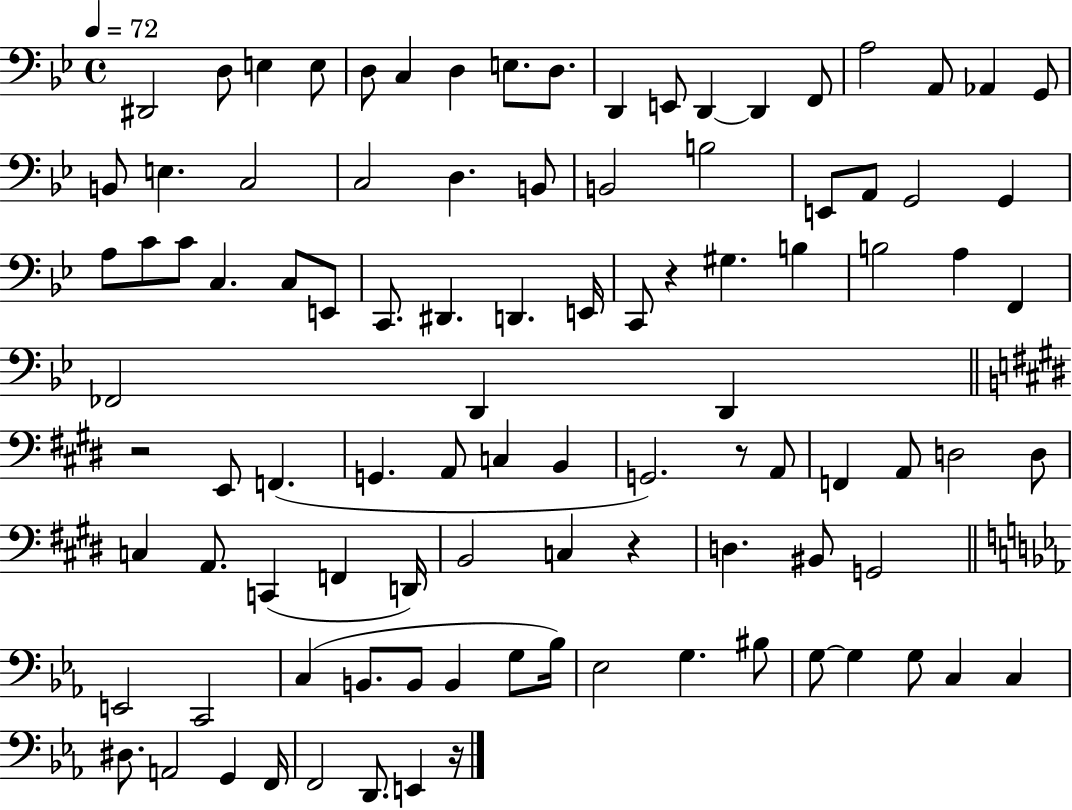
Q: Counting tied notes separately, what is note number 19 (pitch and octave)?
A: B2